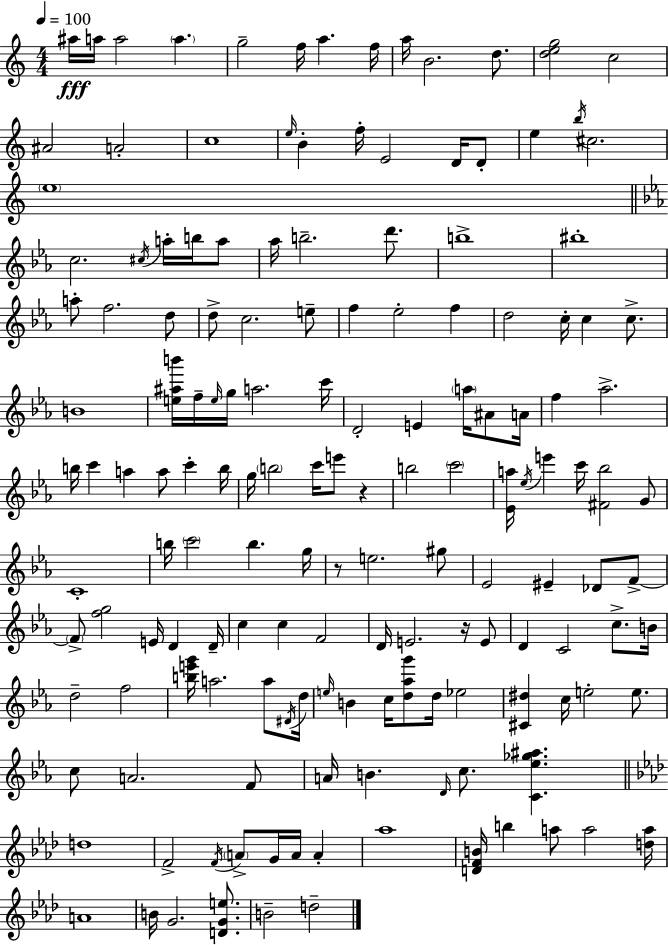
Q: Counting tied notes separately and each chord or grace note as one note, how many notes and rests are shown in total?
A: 154